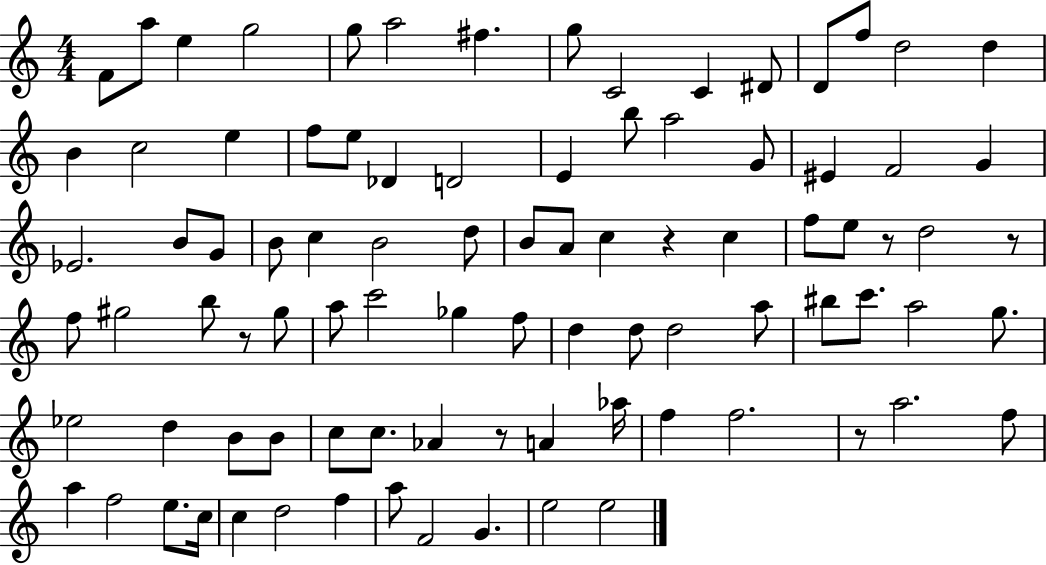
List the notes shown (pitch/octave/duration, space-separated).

F4/e A5/e E5/q G5/h G5/e A5/h F#5/q. G5/e C4/h C4/q D#4/e D4/e F5/e D5/h D5/q B4/q C5/h E5/q F5/e E5/e Db4/q D4/h E4/q B5/e A5/h G4/e E#4/q F4/h G4/q Eb4/h. B4/e G4/e B4/e C5/q B4/h D5/e B4/e A4/e C5/q R/q C5/q F5/e E5/e R/e D5/h R/e F5/e G#5/h B5/e R/e G#5/e A5/e C6/h Gb5/q F5/e D5/q D5/e D5/h A5/e B#5/e C6/e. A5/h G5/e. Eb5/h D5/q B4/e B4/e C5/e C5/e. Ab4/q R/e A4/q Ab5/s F5/q F5/h. R/e A5/h. F5/e A5/q F5/h E5/e. C5/s C5/q D5/h F5/q A5/e F4/h G4/q. E5/h E5/h